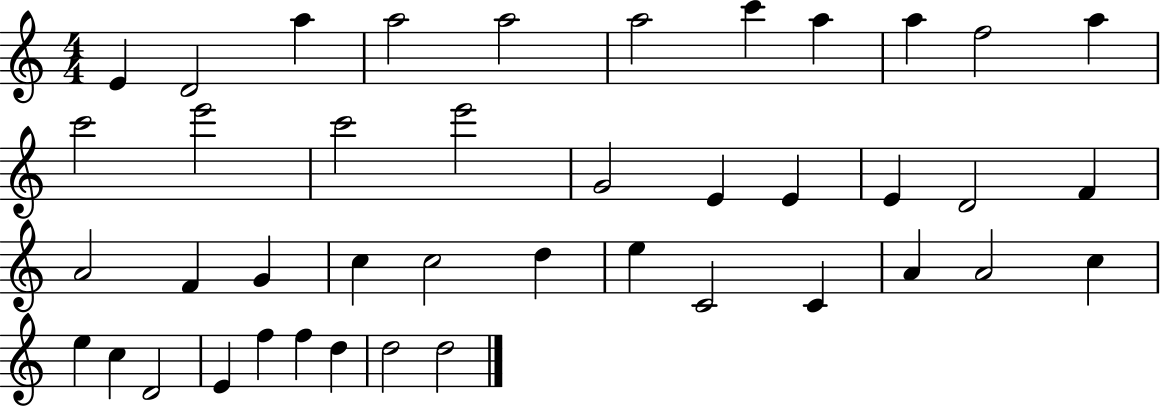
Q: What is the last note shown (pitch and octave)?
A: D5